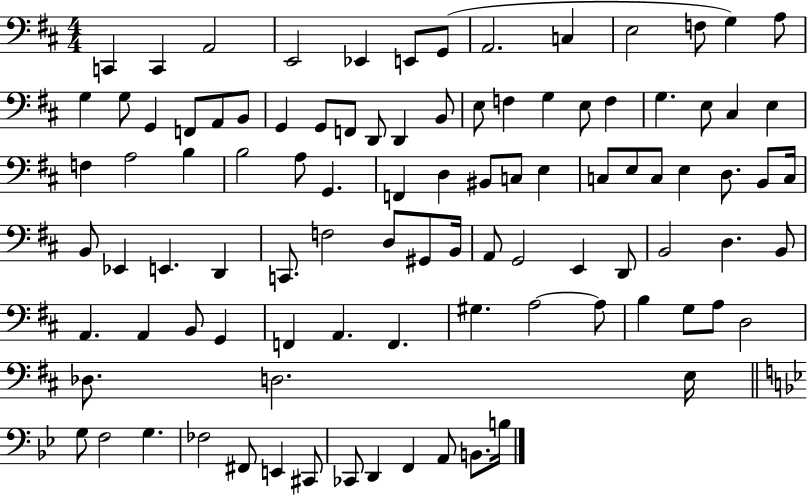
C2/q C2/q A2/h E2/h Eb2/q E2/e G2/e A2/h. C3/q E3/h F3/e G3/q A3/e G3/q G3/e G2/q F2/e A2/e B2/e G2/q G2/e F2/e D2/e D2/q B2/e E3/e F3/q G3/q E3/e F3/q G3/q. E3/e C#3/q E3/q F3/q A3/h B3/q B3/h A3/e G2/q. F2/q D3/q B#2/e C3/e E3/q C3/e E3/e C3/e E3/q D3/e. B2/e C3/s B2/e Eb2/q E2/q. D2/q C2/e. F3/h D3/e G#2/e B2/s A2/e G2/h E2/q D2/e B2/h D3/q. B2/e A2/q. A2/q B2/e G2/q F2/q A2/q. F2/q. G#3/q. A3/h A3/e B3/q G3/e A3/e D3/h Db3/e. D3/h. E3/s G3/e F3/h G3/q. Fb3/h F#2/e E2/q C#2/e Cb2/e D2/q F2/q A2/e B2/e. B3/s